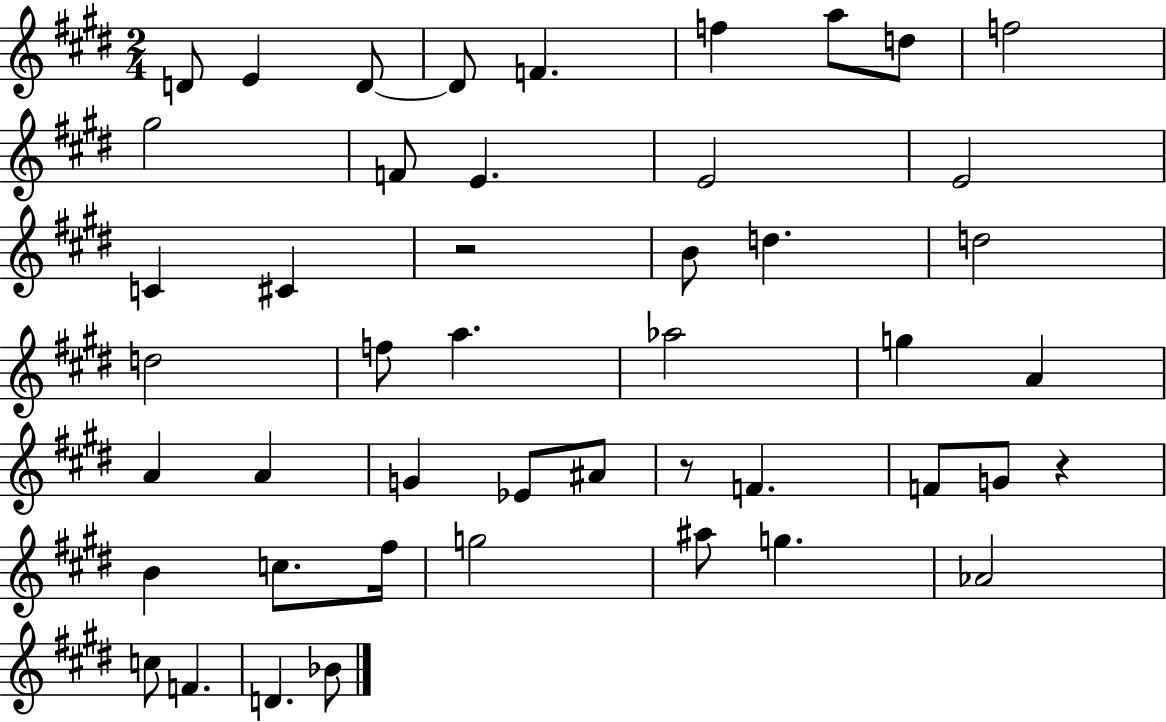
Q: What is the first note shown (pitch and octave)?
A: D4